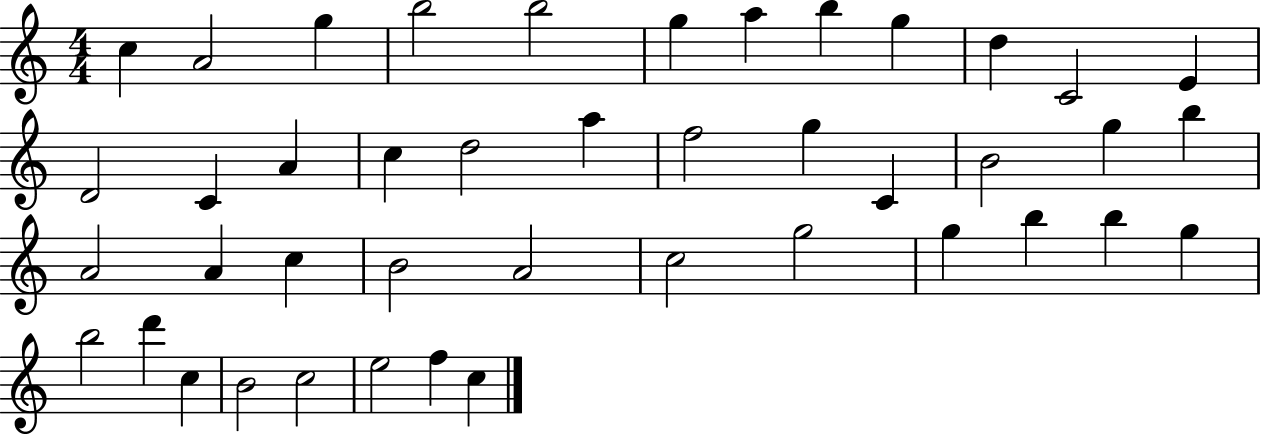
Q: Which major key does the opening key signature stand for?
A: C major